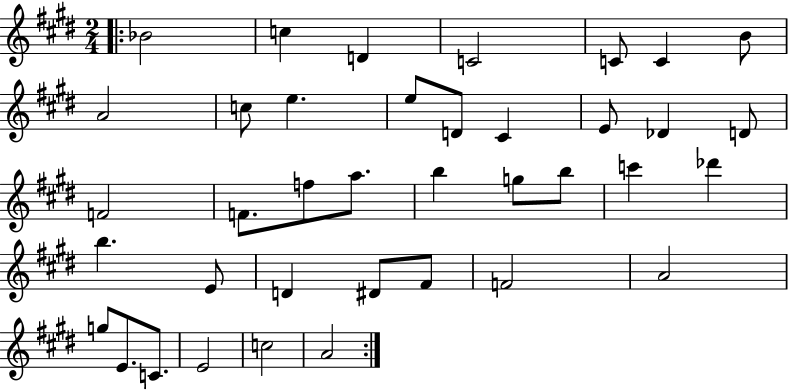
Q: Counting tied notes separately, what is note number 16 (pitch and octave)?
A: D4